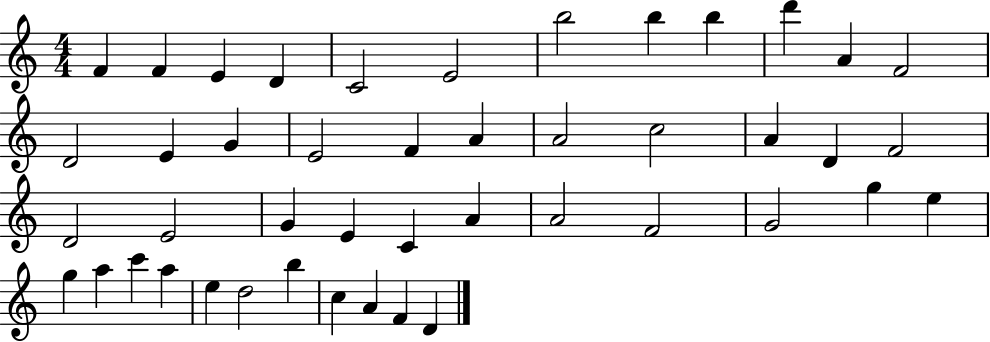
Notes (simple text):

F4/q F4/q E4/q D4/q C4/h E4/h B5/h B5/q B5/q D6/q A4/q F4/h D4/h E4/q G4/q E4/h F4/q A4/q A4/h C5/h A4/q D4/q F4/h D4/h E4/h G4/q E4/q C4/q A4/q A4/h F4/h G4/h G5/q E5/q G5/q A5/q C6/q A5/q E5/q D5/h B5/q C5/q A4/q F4/q D4/q